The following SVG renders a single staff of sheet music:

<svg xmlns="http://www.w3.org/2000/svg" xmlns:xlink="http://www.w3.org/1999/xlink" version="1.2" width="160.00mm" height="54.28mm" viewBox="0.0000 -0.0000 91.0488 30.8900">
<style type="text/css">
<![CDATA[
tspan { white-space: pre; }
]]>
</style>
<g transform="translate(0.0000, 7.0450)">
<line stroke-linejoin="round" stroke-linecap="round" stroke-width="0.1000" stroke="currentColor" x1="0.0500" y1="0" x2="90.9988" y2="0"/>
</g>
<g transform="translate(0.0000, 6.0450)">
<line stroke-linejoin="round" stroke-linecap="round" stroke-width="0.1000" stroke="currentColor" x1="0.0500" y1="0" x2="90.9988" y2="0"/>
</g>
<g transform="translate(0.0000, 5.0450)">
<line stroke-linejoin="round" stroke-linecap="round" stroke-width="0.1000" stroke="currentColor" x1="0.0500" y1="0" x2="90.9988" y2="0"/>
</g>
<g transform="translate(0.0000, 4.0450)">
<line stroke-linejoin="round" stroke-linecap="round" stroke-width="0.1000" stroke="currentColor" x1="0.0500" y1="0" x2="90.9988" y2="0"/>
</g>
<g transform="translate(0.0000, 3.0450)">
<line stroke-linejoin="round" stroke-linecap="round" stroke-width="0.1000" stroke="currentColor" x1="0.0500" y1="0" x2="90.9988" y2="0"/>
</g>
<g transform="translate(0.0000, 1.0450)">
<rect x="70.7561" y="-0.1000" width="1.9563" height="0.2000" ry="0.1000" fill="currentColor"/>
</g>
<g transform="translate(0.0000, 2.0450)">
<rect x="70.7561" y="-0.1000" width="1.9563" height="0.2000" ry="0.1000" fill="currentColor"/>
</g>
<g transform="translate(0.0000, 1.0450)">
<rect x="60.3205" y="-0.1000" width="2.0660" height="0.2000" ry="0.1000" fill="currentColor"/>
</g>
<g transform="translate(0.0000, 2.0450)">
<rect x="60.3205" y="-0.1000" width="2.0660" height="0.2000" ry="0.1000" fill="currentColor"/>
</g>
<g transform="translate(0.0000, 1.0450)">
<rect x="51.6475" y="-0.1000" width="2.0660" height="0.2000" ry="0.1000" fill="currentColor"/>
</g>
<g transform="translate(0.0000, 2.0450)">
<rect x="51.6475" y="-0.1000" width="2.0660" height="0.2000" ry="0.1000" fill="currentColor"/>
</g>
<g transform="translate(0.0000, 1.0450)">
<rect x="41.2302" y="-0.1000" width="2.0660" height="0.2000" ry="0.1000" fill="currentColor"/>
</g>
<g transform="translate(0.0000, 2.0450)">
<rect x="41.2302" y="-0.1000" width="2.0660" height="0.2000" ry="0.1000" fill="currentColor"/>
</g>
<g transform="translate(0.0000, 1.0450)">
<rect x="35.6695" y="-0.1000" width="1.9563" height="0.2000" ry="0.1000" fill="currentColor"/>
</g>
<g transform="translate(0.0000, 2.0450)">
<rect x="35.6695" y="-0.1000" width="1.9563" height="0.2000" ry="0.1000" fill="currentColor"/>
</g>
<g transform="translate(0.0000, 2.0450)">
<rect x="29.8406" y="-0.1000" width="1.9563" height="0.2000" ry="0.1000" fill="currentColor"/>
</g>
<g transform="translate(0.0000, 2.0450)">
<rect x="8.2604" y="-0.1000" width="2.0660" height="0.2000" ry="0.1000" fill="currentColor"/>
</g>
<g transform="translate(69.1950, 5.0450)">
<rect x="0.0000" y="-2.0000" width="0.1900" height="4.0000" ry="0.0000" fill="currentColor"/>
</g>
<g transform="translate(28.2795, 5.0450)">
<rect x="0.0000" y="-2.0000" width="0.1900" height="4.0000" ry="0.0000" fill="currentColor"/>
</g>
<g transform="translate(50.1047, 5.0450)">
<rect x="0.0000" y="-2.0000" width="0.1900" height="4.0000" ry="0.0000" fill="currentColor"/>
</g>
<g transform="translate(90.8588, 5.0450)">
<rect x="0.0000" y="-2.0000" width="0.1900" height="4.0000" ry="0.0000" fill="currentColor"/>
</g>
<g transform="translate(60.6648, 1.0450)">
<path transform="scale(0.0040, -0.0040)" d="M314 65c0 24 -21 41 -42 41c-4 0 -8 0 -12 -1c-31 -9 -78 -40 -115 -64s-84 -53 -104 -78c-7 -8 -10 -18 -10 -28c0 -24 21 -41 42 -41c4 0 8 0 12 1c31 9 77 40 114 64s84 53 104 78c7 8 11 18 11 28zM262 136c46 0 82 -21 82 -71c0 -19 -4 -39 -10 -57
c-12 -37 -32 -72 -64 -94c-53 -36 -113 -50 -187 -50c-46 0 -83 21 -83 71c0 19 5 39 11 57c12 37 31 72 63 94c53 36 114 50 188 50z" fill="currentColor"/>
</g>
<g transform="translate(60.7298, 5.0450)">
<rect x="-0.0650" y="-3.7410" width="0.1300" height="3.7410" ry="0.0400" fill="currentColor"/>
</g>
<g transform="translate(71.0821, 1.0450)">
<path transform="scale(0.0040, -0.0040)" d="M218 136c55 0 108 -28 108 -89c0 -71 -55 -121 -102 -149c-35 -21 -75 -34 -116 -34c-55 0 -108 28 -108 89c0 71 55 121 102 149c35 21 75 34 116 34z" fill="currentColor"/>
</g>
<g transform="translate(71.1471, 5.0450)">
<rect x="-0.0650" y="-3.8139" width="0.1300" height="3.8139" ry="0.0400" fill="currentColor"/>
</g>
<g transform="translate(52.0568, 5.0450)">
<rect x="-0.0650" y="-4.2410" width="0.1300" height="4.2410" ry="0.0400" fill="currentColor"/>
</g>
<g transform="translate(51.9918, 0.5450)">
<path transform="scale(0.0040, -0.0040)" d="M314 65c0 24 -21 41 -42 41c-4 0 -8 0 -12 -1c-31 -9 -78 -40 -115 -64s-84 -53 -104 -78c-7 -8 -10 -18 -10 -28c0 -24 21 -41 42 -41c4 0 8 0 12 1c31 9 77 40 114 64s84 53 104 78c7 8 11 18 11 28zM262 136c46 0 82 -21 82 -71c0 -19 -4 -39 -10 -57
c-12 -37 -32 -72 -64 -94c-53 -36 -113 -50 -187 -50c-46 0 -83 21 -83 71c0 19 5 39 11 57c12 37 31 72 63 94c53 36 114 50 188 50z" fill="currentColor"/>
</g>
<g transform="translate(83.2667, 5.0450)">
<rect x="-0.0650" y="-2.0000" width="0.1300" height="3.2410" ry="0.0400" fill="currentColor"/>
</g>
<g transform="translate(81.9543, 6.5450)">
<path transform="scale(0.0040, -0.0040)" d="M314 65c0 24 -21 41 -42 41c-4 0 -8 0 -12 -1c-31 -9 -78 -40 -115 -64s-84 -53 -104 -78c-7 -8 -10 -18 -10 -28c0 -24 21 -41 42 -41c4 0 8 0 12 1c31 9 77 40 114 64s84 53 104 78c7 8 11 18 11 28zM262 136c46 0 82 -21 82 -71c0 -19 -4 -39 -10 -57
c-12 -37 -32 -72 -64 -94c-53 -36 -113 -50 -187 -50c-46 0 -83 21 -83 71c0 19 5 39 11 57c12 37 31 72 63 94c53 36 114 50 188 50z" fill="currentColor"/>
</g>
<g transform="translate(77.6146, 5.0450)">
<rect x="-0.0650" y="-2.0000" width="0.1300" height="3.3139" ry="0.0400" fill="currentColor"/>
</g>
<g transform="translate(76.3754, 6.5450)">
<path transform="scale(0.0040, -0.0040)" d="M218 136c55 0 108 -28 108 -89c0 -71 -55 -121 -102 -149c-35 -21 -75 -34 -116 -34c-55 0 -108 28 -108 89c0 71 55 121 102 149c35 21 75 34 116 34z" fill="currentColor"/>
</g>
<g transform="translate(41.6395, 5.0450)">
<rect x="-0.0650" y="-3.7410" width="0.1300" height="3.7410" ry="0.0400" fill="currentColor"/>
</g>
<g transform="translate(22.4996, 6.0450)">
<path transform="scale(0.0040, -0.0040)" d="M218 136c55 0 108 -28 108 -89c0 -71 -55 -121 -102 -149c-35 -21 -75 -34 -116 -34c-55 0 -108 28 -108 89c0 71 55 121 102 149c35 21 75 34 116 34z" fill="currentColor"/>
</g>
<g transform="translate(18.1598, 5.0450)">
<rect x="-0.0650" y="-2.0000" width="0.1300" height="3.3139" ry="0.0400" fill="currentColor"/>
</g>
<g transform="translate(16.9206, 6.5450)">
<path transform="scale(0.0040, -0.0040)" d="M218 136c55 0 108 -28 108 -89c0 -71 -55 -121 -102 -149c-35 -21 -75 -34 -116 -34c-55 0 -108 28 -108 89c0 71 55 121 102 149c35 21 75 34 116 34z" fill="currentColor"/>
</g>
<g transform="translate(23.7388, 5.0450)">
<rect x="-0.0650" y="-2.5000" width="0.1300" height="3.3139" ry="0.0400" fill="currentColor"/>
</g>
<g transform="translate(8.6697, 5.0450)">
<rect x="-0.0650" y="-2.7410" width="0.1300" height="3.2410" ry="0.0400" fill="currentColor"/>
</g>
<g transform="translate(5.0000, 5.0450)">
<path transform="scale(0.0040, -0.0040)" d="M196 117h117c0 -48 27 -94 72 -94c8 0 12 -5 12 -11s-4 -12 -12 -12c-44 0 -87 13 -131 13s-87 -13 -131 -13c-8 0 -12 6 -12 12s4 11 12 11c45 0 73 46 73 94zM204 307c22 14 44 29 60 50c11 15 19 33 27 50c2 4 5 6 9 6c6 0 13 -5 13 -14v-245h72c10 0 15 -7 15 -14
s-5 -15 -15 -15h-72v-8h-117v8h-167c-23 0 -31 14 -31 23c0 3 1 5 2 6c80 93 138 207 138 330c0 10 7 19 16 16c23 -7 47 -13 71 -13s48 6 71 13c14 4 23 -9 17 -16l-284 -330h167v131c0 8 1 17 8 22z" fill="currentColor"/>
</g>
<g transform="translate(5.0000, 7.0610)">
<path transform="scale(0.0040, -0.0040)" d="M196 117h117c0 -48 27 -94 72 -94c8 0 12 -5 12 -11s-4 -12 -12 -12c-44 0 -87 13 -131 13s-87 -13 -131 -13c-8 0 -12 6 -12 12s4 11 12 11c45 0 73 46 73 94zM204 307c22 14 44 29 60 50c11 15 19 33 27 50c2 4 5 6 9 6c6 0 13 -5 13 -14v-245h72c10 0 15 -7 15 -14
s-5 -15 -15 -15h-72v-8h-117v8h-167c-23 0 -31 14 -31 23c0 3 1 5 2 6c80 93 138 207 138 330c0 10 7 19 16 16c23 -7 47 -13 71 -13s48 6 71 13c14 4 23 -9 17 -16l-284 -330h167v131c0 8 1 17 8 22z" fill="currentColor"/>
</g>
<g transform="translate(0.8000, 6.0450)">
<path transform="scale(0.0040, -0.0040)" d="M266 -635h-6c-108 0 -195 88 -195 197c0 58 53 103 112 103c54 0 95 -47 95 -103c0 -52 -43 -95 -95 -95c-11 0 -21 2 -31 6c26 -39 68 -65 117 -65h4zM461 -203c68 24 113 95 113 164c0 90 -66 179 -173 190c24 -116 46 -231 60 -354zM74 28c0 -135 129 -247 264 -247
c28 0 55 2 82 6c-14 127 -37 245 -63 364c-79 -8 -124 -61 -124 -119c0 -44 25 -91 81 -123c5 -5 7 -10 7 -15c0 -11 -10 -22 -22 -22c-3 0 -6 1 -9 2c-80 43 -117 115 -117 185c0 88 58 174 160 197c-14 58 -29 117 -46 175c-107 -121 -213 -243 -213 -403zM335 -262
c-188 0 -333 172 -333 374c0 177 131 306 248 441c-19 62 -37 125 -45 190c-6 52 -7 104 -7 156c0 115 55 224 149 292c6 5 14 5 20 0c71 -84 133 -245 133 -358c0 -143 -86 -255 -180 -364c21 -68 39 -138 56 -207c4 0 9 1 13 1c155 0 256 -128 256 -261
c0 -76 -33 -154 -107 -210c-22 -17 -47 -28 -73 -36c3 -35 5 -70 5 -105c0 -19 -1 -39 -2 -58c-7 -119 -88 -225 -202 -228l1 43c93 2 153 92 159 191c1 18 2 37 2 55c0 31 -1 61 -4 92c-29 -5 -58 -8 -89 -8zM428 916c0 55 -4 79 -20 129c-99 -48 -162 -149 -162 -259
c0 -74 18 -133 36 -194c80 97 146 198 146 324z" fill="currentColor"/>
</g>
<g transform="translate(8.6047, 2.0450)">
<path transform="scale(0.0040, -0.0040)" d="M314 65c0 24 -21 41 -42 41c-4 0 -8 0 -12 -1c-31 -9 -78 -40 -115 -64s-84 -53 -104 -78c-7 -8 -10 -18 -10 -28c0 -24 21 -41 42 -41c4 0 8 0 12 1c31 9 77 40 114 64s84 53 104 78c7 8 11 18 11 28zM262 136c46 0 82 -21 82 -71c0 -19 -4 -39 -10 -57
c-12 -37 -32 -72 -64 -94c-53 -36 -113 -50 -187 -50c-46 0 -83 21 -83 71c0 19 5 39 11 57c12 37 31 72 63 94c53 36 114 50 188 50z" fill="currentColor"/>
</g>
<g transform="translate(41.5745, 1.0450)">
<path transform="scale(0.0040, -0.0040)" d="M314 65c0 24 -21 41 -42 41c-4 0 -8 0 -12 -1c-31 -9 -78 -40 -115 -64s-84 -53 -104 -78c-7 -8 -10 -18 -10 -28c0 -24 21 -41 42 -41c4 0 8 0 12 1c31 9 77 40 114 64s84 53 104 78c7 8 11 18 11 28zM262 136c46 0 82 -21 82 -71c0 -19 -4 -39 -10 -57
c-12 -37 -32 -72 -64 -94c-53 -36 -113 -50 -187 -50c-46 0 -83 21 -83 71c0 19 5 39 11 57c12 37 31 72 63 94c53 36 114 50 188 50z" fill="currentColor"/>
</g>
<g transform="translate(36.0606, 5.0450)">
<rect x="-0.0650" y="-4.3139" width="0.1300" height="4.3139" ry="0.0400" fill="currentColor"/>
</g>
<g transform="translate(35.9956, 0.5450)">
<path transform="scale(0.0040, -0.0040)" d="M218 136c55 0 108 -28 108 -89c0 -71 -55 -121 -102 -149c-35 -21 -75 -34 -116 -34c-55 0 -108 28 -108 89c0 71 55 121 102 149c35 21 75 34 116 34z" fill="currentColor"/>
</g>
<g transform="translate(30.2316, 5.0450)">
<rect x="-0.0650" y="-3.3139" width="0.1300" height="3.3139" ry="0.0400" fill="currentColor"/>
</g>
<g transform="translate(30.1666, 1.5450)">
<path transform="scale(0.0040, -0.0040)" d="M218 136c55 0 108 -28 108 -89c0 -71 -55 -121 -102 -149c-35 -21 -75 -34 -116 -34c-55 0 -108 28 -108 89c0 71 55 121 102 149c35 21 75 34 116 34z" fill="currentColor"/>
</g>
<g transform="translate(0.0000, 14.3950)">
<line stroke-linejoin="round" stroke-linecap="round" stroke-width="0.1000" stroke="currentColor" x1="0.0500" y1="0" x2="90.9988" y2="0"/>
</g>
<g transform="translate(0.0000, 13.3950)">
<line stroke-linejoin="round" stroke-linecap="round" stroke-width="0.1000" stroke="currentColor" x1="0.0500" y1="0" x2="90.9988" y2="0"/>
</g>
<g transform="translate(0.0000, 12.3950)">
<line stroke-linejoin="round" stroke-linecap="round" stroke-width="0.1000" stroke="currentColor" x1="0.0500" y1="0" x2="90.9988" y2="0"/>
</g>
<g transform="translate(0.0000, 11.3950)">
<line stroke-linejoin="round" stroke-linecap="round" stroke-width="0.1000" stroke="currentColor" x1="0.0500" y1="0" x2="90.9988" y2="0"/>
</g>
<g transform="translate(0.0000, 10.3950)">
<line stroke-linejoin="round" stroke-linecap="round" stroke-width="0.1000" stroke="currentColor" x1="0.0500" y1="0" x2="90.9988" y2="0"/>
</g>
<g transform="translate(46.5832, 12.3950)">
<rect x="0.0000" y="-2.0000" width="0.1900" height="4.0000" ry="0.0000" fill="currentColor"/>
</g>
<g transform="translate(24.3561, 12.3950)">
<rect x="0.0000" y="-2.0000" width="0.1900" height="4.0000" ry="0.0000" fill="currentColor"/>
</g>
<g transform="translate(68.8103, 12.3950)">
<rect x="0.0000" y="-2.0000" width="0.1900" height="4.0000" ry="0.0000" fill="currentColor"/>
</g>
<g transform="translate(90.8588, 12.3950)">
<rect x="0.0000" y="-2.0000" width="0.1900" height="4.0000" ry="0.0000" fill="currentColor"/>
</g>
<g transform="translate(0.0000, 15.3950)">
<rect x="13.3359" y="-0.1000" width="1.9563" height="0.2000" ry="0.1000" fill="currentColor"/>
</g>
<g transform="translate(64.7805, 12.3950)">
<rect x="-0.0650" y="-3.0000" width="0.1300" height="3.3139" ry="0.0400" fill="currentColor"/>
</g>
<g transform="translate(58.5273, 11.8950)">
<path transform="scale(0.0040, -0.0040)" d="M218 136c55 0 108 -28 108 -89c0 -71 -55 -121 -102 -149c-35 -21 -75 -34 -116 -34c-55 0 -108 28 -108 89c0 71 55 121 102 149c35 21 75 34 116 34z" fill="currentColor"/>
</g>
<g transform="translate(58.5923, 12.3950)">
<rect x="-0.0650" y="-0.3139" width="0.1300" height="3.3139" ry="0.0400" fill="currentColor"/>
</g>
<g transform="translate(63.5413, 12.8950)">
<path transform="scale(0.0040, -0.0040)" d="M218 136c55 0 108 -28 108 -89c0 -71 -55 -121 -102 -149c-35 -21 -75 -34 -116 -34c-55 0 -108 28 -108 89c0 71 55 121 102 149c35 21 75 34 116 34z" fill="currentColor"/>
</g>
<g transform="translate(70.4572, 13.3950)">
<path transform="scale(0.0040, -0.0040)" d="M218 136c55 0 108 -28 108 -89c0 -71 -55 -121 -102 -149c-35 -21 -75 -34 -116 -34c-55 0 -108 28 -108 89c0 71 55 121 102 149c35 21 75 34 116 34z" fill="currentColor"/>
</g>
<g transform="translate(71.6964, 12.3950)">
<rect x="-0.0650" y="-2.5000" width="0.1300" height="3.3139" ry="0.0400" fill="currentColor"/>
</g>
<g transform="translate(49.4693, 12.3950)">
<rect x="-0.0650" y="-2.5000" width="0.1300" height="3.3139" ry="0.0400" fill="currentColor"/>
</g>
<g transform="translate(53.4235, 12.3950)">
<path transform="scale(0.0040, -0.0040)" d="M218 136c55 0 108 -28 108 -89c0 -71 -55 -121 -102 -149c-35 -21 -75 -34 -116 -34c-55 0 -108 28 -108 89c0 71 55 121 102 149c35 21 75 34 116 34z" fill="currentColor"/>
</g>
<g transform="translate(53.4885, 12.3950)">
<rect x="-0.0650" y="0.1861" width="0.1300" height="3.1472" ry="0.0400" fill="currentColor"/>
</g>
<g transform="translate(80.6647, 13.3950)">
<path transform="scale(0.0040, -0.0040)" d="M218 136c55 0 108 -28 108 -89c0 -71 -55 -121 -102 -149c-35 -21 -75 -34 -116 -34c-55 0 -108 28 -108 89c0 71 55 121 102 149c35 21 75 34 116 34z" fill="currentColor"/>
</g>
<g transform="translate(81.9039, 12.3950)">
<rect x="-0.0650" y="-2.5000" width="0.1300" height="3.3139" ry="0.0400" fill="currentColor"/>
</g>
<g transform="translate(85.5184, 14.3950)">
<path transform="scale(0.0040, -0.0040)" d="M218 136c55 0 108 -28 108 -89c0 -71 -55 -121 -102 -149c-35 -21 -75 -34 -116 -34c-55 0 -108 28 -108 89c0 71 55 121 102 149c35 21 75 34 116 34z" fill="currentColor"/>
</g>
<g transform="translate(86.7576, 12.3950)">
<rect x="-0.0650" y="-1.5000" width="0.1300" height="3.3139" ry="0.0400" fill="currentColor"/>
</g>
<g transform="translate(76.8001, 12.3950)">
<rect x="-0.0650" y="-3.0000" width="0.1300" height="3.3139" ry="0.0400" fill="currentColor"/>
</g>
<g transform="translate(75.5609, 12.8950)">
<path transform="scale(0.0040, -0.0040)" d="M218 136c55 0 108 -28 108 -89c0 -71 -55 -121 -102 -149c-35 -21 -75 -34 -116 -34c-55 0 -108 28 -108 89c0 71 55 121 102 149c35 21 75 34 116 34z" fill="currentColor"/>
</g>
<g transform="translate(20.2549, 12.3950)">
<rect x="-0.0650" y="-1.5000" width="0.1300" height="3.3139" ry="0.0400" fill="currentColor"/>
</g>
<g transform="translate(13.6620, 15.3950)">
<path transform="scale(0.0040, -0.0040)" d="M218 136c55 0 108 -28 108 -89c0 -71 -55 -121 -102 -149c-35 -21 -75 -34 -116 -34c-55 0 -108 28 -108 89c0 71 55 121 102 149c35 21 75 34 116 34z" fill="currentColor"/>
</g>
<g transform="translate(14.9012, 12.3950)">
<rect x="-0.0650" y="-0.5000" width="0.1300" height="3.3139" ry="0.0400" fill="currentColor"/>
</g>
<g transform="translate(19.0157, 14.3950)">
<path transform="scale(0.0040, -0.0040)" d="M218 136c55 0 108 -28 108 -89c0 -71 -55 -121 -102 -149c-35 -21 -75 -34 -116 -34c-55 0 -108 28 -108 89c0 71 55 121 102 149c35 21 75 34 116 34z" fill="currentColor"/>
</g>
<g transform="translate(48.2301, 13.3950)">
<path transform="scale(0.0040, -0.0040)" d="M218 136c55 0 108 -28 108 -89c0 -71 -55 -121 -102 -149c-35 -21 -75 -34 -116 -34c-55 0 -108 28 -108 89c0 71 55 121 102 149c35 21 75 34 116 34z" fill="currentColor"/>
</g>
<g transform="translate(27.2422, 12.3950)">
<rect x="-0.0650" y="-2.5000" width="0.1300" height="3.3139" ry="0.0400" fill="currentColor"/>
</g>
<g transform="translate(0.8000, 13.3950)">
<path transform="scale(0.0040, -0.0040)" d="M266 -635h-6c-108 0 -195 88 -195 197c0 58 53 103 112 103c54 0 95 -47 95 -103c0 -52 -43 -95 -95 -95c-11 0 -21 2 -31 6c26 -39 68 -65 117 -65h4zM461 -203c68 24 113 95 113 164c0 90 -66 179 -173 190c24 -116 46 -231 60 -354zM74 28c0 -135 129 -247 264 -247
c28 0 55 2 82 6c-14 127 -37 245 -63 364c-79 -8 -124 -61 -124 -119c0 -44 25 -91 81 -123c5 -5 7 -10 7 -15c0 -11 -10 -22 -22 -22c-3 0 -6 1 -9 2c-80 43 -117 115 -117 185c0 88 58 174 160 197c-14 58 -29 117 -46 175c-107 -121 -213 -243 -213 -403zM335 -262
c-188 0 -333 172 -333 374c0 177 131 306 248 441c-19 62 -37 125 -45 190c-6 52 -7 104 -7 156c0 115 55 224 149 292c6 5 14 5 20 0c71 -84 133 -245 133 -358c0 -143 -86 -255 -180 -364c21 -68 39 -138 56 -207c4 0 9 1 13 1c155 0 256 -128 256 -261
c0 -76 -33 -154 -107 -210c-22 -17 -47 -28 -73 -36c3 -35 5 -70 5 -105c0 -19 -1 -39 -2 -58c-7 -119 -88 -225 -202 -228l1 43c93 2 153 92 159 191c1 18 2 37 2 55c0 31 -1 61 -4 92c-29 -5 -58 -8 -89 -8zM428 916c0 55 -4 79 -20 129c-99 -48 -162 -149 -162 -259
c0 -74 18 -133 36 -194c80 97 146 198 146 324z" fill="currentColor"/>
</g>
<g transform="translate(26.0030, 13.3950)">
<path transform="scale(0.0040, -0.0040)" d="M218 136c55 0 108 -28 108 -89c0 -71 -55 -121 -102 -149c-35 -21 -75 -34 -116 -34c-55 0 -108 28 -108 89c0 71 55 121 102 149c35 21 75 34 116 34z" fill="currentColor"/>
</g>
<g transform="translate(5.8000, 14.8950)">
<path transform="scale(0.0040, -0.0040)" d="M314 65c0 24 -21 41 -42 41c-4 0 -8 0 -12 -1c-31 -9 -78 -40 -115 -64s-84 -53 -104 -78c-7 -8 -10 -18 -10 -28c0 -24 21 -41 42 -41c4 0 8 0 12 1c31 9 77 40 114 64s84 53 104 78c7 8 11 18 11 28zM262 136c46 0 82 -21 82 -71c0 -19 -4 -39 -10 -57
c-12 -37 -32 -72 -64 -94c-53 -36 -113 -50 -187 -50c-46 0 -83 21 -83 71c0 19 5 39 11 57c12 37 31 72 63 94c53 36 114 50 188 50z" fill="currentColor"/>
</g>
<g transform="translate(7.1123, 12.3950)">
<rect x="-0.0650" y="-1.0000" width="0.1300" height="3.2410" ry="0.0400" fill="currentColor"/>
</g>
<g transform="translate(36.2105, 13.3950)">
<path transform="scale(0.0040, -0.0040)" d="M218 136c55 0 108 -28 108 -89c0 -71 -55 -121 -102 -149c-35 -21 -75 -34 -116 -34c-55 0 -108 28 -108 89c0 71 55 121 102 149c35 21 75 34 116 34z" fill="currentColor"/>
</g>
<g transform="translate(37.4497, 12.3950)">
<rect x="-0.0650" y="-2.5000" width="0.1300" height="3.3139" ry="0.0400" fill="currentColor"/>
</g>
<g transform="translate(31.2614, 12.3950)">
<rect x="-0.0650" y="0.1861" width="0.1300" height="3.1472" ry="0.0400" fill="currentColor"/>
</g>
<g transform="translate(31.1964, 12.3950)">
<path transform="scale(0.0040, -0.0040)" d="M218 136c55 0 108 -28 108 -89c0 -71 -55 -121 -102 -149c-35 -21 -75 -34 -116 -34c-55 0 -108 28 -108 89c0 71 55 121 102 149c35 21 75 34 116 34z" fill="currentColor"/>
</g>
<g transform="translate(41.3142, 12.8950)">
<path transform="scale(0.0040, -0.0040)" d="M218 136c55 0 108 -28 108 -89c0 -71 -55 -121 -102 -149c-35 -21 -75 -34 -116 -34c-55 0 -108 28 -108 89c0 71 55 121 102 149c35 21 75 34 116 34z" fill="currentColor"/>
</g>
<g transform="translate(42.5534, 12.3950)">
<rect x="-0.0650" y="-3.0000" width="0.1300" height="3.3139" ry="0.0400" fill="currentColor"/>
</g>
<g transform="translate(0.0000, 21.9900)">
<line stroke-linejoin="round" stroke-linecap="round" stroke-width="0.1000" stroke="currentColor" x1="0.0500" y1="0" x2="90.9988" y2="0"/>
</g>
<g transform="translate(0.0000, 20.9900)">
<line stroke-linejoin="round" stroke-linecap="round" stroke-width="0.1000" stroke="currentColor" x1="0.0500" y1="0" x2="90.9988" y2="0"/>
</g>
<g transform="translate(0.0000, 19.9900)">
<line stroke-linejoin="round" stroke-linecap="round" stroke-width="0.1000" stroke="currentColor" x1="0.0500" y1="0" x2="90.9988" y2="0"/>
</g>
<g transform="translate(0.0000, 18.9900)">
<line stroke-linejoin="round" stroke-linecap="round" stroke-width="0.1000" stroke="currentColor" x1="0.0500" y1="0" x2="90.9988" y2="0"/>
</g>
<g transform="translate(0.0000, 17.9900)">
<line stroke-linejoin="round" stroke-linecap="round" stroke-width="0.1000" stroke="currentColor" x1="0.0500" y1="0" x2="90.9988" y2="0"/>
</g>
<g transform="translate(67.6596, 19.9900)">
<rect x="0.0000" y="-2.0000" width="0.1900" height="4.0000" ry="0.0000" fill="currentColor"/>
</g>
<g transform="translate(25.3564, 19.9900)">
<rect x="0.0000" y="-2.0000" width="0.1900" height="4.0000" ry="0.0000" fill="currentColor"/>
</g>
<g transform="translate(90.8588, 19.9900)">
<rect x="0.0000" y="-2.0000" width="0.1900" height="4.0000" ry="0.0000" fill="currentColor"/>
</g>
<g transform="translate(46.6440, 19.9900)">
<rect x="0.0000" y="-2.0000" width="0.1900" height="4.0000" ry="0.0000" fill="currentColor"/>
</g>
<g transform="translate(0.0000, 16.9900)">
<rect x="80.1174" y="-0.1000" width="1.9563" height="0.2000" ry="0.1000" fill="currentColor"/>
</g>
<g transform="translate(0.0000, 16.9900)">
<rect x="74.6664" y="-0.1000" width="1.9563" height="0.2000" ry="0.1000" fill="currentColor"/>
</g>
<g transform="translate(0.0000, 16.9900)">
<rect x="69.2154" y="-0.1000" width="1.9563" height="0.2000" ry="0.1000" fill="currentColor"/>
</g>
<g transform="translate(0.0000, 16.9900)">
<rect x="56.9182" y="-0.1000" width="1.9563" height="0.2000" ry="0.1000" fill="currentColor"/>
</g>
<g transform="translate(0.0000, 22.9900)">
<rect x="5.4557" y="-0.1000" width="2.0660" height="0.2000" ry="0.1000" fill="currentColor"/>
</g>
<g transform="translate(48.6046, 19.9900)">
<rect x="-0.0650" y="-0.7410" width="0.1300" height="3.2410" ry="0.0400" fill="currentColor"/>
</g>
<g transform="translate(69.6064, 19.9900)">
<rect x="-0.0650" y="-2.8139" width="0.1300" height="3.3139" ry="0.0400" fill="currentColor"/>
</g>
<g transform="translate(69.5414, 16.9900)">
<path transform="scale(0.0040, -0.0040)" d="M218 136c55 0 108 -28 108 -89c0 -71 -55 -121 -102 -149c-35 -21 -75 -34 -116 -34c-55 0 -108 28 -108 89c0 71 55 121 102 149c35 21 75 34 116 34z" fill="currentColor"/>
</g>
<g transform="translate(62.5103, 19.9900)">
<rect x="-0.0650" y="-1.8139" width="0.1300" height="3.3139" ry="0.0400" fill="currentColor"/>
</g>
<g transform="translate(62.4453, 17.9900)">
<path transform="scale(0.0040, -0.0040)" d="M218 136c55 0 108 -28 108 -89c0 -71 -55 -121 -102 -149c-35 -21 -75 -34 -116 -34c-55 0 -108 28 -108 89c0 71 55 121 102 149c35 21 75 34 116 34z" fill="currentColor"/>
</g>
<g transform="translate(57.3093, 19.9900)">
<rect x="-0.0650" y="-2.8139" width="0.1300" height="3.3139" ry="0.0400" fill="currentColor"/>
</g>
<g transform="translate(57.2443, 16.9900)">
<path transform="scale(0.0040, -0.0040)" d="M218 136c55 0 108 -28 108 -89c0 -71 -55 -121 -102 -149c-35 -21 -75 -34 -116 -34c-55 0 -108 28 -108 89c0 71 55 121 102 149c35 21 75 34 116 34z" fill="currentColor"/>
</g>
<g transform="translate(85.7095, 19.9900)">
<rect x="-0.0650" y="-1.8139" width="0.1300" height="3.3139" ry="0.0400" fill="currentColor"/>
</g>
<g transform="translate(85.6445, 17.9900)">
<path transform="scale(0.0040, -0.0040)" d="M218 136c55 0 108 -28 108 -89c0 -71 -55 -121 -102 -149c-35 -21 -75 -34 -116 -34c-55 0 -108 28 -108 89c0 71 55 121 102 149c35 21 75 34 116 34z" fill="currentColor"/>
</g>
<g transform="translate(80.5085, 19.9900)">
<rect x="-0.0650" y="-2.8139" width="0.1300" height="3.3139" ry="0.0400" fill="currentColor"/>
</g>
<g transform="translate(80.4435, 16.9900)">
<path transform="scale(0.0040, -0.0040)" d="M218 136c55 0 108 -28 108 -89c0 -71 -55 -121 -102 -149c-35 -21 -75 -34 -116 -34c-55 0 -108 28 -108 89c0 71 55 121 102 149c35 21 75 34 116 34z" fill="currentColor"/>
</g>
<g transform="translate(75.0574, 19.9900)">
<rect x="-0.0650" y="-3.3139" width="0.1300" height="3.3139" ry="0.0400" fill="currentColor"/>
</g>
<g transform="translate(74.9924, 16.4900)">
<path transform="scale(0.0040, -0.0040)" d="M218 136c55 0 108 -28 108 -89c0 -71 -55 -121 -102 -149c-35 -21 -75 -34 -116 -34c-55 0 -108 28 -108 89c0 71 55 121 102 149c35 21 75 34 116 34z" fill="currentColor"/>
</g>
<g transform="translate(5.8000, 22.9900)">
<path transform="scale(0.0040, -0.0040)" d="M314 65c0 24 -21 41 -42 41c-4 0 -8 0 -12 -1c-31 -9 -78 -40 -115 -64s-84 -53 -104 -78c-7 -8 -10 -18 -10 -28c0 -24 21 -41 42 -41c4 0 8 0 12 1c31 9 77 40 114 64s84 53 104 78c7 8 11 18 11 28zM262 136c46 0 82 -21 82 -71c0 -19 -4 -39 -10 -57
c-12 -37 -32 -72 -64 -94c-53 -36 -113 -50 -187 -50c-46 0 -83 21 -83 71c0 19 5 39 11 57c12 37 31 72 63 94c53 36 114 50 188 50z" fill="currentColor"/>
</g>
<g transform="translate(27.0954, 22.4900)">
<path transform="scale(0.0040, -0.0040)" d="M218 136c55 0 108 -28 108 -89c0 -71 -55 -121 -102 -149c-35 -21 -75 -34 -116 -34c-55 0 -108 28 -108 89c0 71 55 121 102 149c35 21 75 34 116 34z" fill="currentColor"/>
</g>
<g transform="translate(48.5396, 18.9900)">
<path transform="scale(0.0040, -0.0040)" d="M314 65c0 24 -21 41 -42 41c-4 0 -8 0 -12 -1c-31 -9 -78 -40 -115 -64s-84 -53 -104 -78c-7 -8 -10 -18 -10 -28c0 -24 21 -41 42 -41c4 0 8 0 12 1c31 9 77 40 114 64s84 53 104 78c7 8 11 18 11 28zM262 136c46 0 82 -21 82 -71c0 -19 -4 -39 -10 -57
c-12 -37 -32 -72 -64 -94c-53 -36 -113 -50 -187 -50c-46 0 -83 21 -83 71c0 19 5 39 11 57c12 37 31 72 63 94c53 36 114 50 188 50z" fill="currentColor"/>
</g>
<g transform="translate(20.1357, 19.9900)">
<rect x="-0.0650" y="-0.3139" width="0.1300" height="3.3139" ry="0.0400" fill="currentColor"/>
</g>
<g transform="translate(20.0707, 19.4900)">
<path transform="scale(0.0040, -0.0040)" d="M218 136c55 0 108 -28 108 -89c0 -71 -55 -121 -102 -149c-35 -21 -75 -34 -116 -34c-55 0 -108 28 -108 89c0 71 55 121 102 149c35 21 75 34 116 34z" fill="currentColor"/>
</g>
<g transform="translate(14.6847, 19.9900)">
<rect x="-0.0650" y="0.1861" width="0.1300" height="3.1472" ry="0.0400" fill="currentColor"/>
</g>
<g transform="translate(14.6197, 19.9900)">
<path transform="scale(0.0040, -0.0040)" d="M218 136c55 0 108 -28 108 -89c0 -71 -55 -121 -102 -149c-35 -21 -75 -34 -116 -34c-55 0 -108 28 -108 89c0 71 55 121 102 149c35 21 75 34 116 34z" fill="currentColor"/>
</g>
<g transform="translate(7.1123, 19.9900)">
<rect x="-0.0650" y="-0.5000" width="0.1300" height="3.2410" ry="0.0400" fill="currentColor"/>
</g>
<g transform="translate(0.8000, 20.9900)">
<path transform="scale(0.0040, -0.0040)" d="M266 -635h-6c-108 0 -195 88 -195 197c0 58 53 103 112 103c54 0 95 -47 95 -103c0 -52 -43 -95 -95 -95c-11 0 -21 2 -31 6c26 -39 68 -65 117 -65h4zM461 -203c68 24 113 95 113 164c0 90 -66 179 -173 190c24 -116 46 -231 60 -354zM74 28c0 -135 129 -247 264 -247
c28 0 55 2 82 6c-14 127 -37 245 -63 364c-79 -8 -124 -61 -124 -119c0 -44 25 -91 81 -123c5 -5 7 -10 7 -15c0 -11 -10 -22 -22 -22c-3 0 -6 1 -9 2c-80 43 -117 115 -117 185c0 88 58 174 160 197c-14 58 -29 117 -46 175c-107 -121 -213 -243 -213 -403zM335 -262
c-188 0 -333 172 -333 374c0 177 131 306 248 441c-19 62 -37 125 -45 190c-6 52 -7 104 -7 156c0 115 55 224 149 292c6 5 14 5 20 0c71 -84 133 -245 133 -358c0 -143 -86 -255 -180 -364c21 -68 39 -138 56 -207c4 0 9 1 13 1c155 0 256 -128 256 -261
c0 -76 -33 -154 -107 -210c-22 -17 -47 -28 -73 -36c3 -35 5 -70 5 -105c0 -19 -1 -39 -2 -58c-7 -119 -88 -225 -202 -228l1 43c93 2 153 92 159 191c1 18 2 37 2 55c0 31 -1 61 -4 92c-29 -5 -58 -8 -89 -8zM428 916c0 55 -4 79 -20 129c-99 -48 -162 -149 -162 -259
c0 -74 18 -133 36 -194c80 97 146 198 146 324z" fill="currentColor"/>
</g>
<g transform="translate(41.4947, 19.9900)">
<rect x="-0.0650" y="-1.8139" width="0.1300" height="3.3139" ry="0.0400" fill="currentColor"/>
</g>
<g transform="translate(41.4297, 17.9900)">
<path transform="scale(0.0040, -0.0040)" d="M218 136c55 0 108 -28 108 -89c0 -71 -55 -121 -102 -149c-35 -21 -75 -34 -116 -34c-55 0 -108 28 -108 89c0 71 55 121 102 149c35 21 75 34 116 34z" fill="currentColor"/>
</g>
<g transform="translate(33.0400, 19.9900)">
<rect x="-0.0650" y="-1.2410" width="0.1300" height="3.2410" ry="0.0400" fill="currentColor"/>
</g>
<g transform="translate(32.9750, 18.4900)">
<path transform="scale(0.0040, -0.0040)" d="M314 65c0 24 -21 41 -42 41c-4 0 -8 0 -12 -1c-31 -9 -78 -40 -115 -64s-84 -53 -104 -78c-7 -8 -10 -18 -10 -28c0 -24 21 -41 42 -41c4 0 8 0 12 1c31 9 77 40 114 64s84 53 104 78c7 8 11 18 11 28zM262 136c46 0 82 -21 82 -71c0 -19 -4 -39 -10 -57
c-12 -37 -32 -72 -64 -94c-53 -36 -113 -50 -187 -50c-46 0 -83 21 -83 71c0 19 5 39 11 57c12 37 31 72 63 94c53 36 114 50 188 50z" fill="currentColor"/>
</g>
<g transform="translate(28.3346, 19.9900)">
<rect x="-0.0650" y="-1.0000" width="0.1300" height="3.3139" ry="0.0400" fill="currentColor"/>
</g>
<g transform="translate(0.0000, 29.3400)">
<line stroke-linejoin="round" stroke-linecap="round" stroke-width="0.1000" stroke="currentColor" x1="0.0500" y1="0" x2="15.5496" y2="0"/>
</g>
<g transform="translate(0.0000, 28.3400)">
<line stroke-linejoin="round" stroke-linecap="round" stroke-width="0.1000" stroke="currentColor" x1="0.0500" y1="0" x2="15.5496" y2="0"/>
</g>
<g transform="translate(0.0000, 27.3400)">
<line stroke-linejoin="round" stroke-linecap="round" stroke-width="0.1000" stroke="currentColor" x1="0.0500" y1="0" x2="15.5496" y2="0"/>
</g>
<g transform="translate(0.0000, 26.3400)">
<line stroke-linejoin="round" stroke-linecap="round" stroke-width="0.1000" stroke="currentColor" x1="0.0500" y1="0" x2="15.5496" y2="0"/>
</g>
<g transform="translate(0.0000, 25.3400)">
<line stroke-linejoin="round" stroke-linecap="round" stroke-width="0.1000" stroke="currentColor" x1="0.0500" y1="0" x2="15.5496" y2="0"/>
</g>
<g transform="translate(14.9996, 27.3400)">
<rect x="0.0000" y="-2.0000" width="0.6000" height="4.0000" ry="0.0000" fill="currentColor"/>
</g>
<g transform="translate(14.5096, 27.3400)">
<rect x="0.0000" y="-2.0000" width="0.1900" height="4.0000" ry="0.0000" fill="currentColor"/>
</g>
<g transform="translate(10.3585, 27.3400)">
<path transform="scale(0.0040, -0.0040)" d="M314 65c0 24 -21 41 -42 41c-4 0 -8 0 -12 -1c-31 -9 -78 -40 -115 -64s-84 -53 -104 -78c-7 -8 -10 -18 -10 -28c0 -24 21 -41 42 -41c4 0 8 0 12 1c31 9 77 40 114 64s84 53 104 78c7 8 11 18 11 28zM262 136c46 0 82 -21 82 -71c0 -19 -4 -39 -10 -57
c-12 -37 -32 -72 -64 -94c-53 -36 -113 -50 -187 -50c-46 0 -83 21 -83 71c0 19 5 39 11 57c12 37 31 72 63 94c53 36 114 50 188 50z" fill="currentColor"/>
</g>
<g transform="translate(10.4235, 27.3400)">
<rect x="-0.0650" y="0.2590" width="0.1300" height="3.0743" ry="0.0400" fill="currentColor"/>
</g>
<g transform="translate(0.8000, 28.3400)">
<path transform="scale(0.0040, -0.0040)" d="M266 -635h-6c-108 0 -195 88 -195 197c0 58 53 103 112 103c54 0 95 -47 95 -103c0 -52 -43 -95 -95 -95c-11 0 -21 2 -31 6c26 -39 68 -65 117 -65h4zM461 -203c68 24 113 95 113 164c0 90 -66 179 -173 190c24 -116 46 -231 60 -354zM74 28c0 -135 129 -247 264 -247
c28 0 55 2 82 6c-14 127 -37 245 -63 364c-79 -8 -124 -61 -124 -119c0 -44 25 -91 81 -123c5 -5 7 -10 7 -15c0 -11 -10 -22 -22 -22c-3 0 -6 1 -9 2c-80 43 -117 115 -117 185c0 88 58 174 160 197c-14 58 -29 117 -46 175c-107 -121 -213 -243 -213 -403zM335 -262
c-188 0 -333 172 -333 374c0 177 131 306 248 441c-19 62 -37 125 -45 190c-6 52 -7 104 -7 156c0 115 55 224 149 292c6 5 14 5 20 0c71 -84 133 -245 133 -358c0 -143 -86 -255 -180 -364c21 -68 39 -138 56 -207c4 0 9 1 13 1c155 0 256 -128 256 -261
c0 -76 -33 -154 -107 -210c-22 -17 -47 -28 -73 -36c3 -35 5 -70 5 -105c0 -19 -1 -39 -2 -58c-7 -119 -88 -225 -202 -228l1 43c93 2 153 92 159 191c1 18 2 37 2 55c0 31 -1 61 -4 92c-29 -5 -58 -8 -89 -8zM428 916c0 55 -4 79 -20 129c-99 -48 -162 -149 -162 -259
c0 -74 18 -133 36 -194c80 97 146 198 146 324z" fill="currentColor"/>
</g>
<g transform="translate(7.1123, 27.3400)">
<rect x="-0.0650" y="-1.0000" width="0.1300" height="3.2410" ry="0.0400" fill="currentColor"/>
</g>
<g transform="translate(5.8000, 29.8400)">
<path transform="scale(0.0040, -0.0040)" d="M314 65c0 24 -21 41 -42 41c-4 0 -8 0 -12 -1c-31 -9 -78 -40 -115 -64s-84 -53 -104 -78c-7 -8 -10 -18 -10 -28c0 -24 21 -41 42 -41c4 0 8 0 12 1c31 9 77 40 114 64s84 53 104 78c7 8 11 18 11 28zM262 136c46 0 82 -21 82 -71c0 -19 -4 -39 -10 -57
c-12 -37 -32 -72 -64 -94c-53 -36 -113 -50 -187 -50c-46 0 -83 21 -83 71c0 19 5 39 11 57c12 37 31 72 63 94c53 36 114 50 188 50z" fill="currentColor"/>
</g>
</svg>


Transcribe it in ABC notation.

X:1
T:
M:4/4
L:1/8
K:C
a4 F2 G2 | b2 d'2 c'4 | d'4 c'4 | c'2 F2 F4 |
D4 C2 E2 | G2 B2 G2 A2 | G2 B2 c2 A2 | G2 A2 G2 E2 |
C4 B2 c2 | D2 e4 f2 | d4 a2 f2 | a2 b2 a2 f2 |
D4 B4 |]